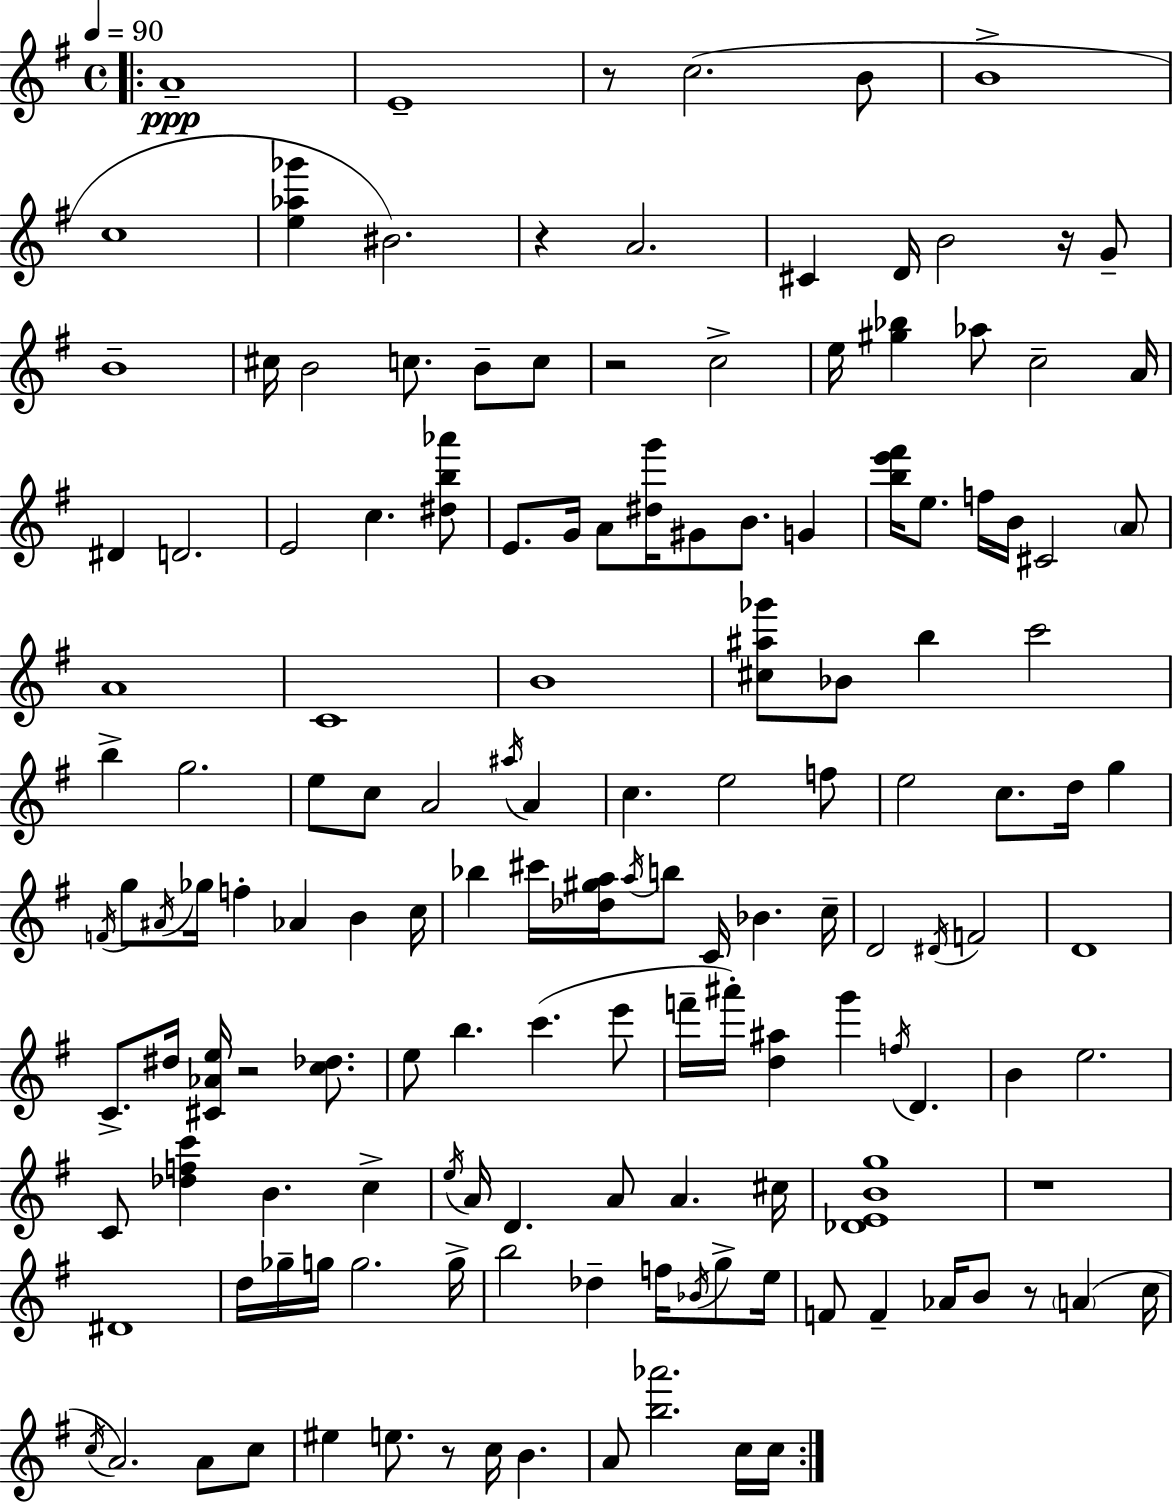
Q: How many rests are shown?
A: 8